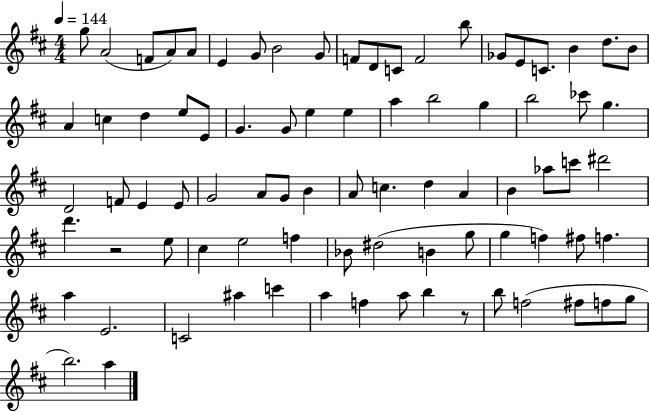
G5/e A4/h F4/e A4/e A4/e E4/q G4/e B4/h G4/e F4/e D4/e C4/e F4/h B5/e Gb4/e E4/e C4/e. B4/q D5/e. B4/e A4/q C5/q D5/q E5/e E4/e G4/q. G4/e E5/q E5/q A5/q B5/h G5/q B5/h Cb6/e G5/q. D4/h F4/e E4/q E4/e G4/h A4/e G4/e B4/q A4/e C5/q. D5/q A4/q B4/q Ab5/e C6/e D#6/h D6/q. R/h E5/e C#5/q E5/h F5/q Bb4/e D#5/h B4/q G5/e G5/q F5/q F#5/e F5/q. A5/q E4/h. C4/h A#5/q C6/q A5/q F5/q A5/e B5/q R/e B5/e F5/h F#5/e F5/e G5/e B5/h. A5/q